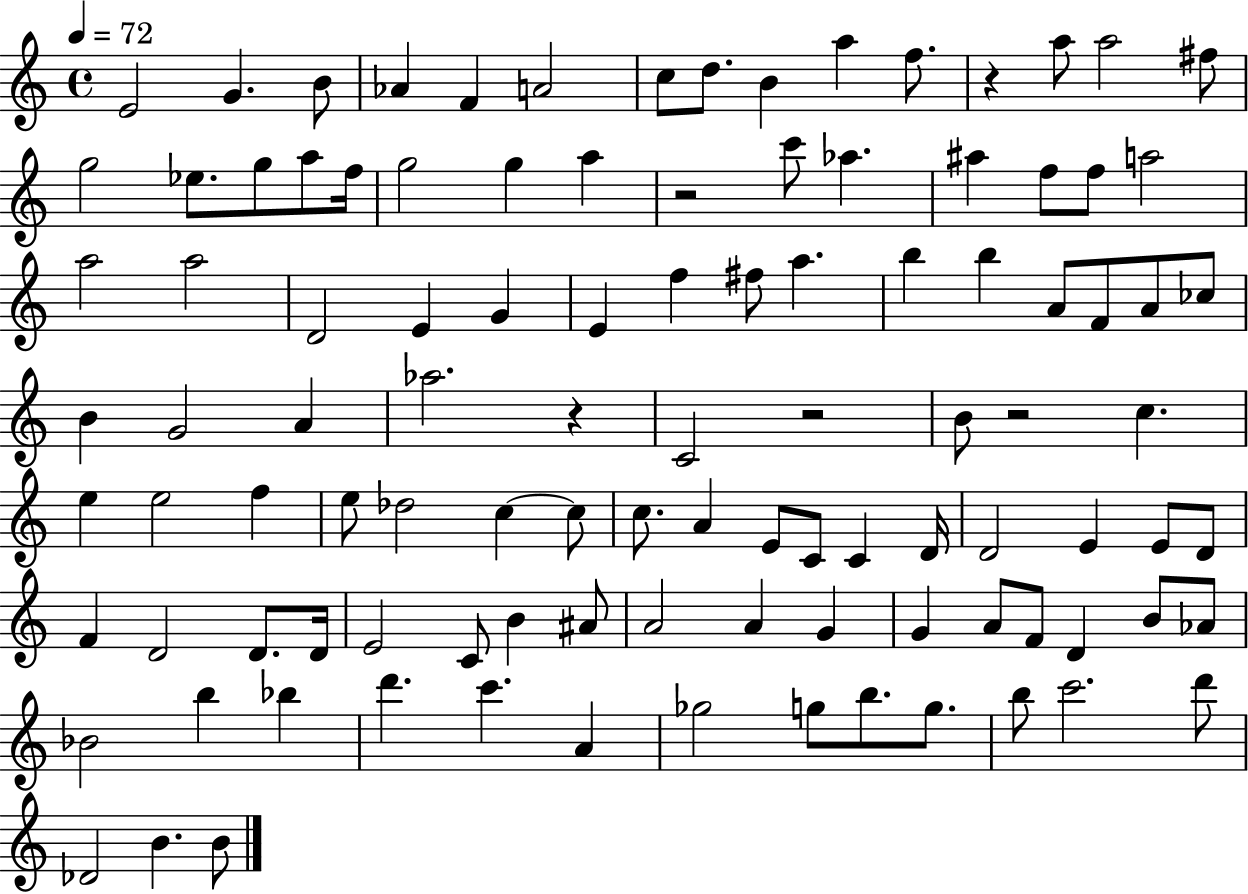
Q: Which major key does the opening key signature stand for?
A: C major